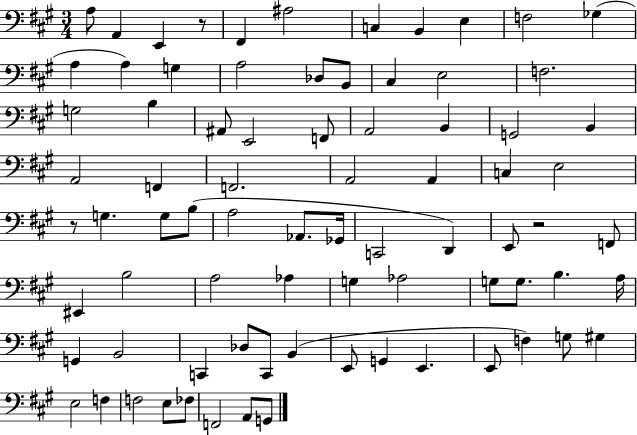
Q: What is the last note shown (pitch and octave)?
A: G2